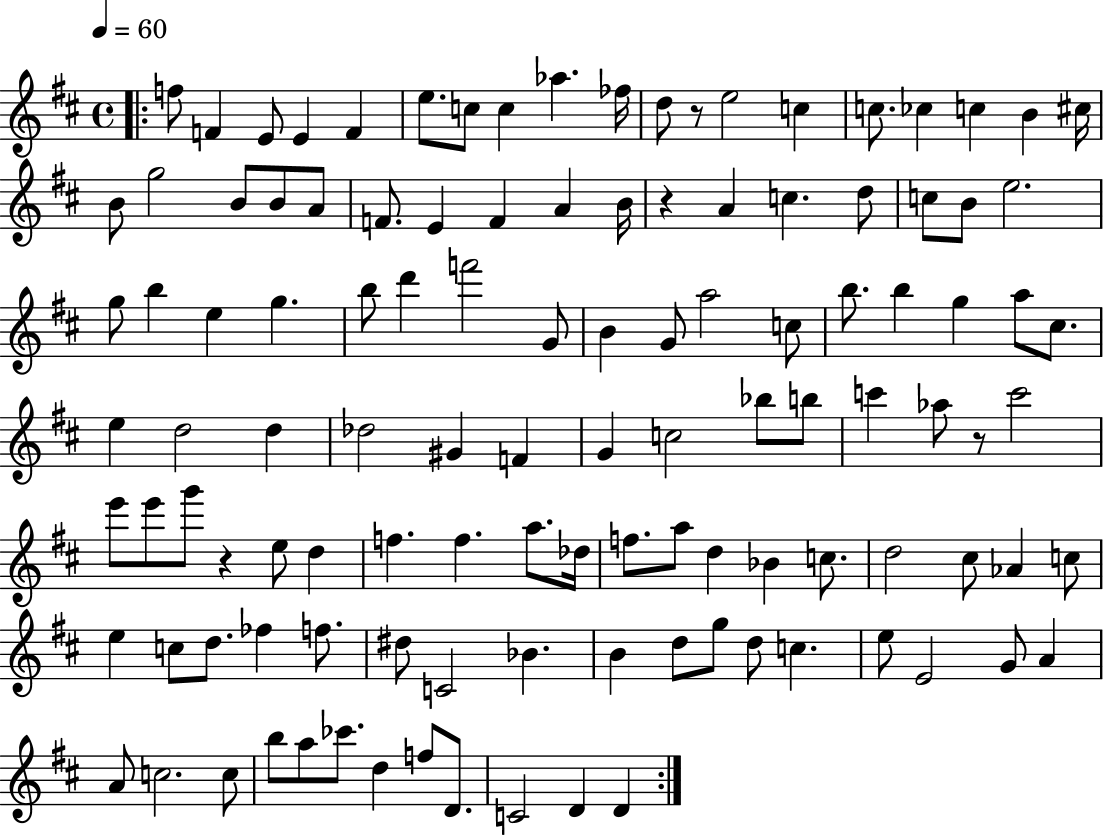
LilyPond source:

{
  \clef treble
  \time 4/4
  \defaultTimeSignature
  \key d \major
  \tempo 4 = 60
  \repeat volta 2 { \bar ".|:" f''8 f'4 e'8 e'4 f'4 | e''8. c''8 c''4 aes''4. fes''16 | d''8 r8 e''2 c''4 | c''8. ces''4 c''4 b'4 cis''16 | \break b'8 g''2 b'8 b'8 a'8 | f'8. e'4 f'4 a'4 b'16 | r4 a'4 c''4. d''8 | c''8 b'8 e''2. | \break g''8 b''4 e''4 g''4. | b''8 d'''4 f'''2 g'8 | b'4 g'8 a''2 c''8 | b''8. b''4 g''4 a''8 cis''8. | \break e''4 d''2 d''4 | des''2 gis'4 f'4 | g'4 c''2 bes''8 b''8 | c'''4 aes''8 r8 c'''2 | \break e'''8 e'''8 g'''8 r4 e''8 d''4 | f''4. f''4. a''8. des''16 | f''8. a''8 d''4 bes'4 c''8. | d''2 cis''8 aes'4 c''8 | \break e''4 c''8 d''8. fes''4 f''8. | dis''8 c'2 bes'4. | b'4 d''8 g''8 d''8 c''4. | e''8 e'2 g'8 a'4 | \break a'8 c''2. c''8 | b''8 a''8 ces'''8. d''4 f''8 d'8. | c'2 d'4 d'4 | }
}